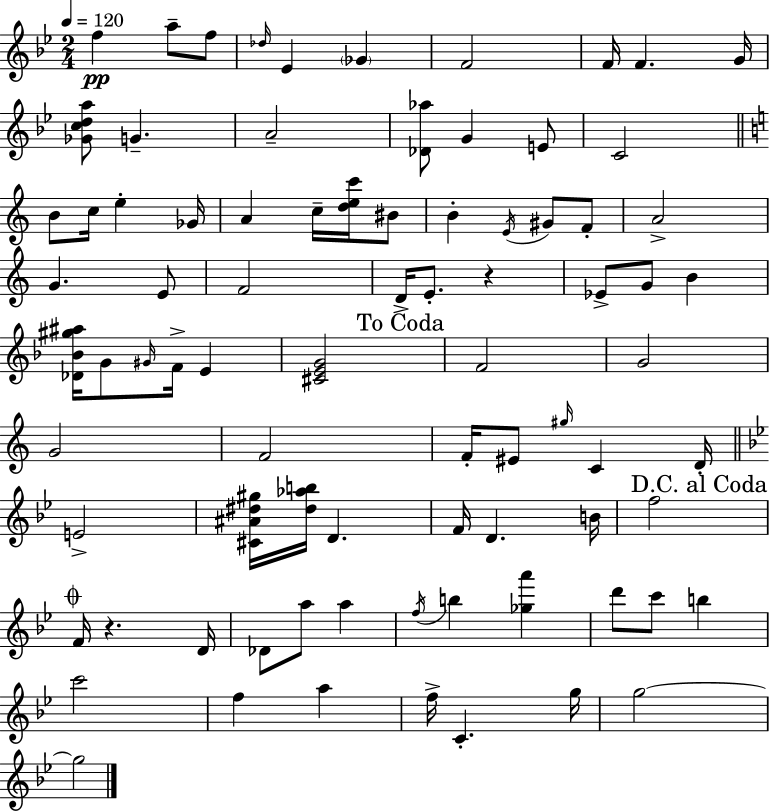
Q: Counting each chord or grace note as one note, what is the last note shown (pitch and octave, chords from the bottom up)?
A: G5